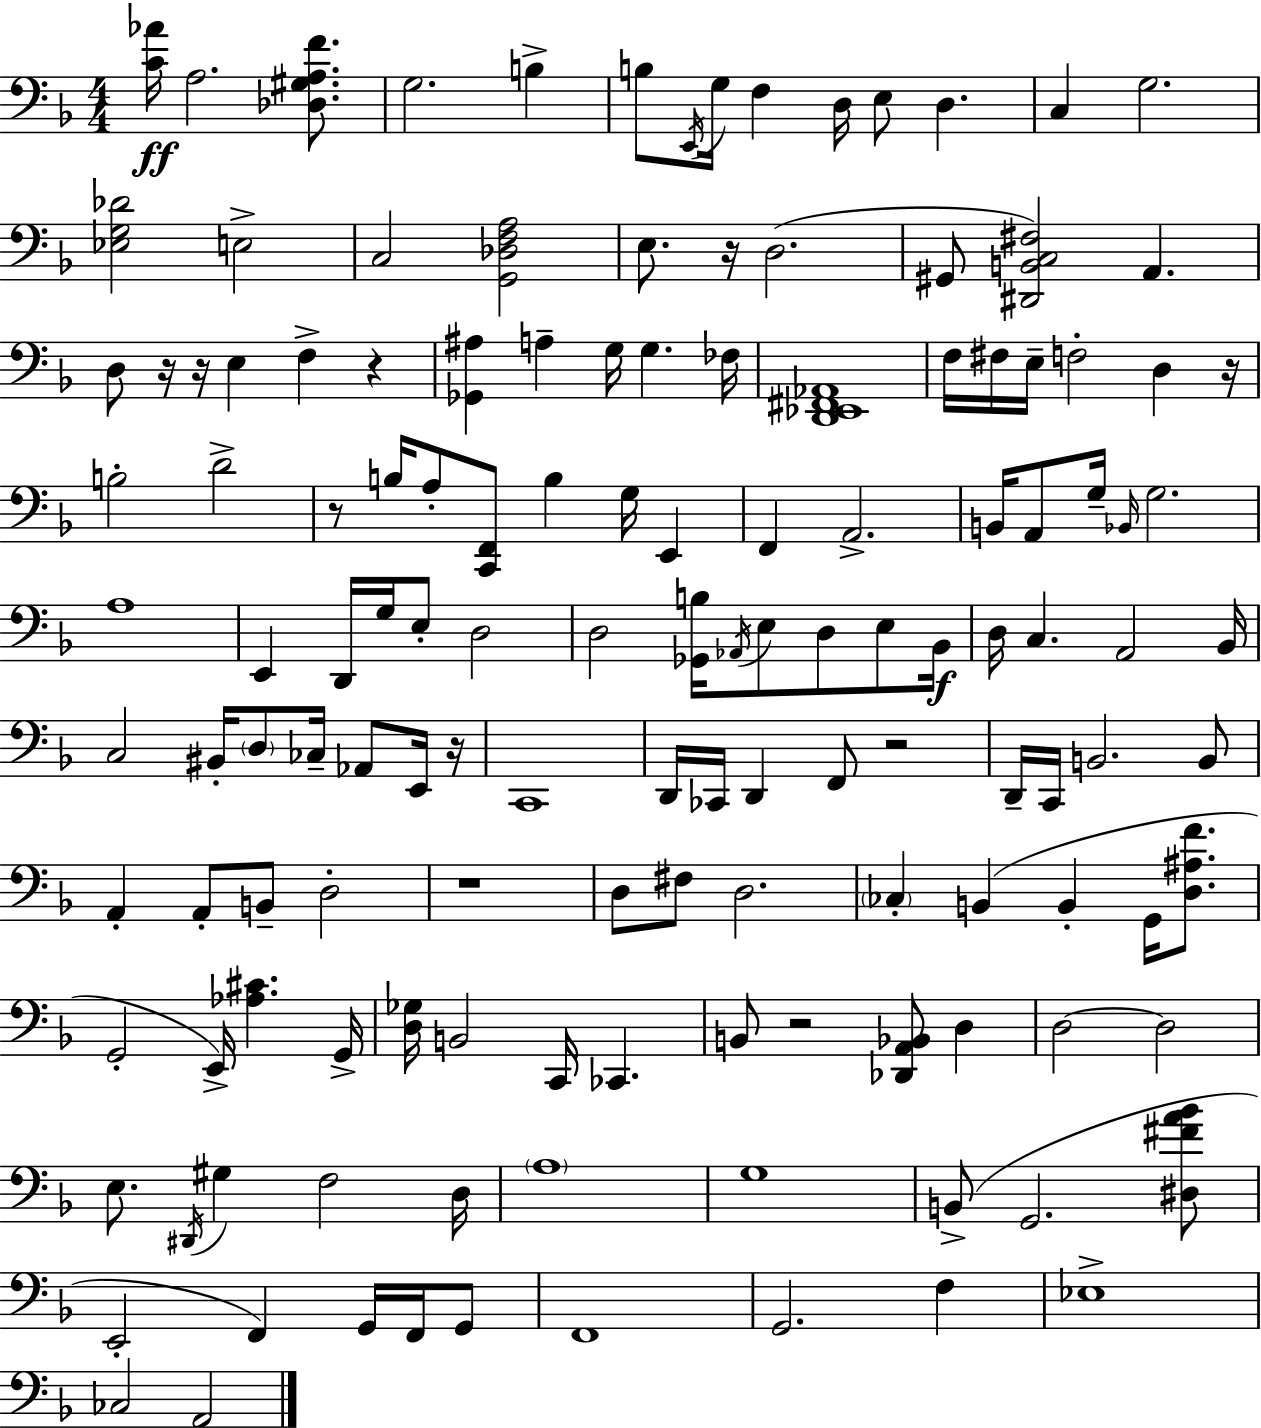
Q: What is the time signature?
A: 4/4